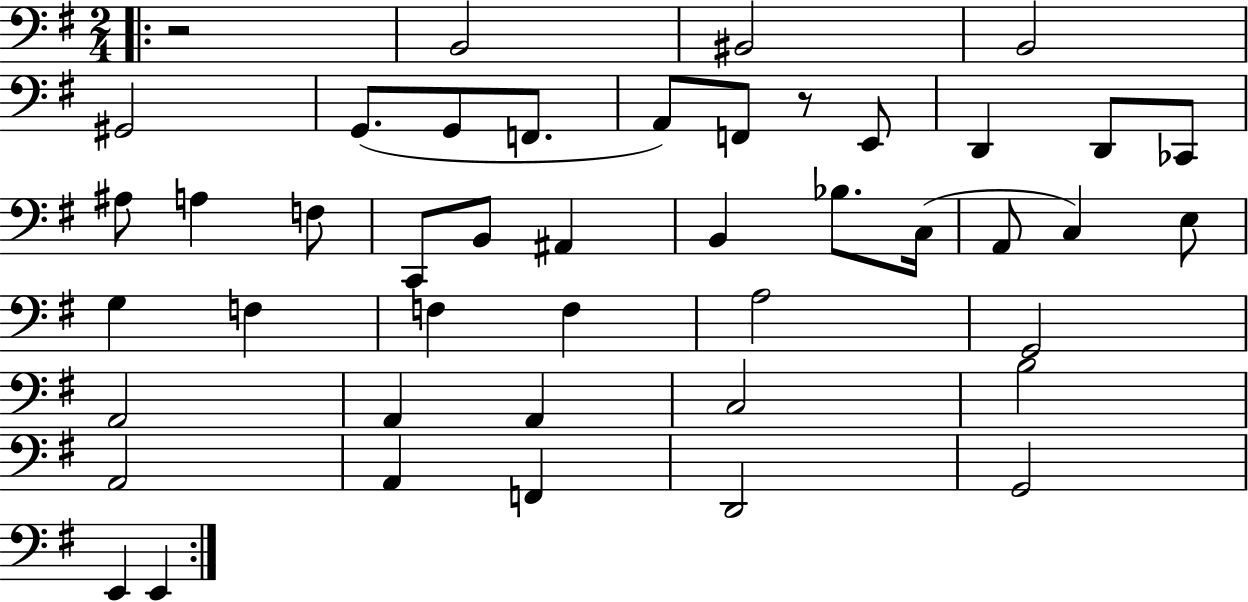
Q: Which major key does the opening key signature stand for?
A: G major